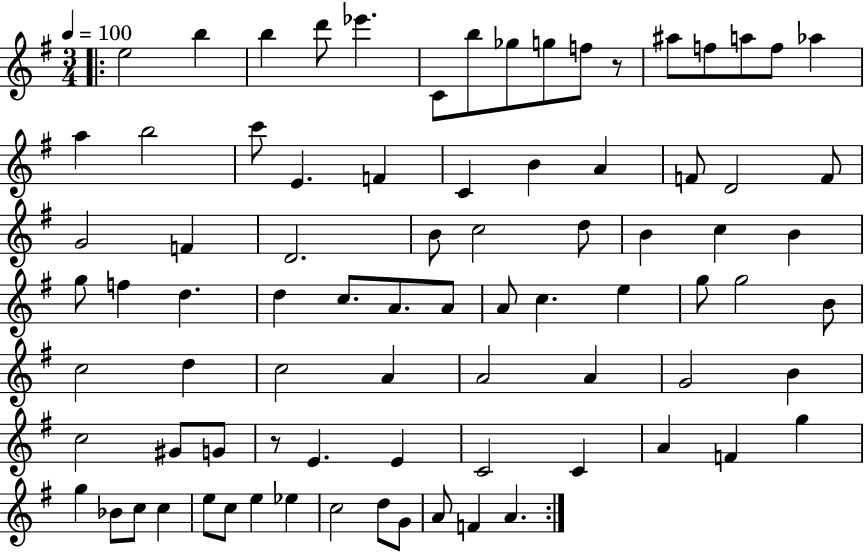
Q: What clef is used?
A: treble